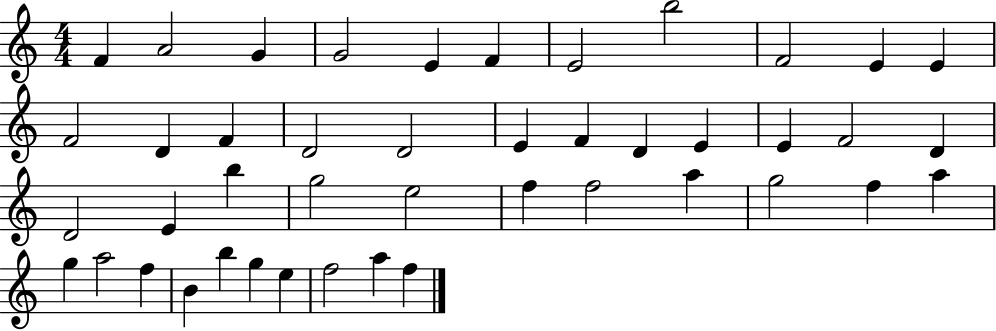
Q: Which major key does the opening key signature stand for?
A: C major